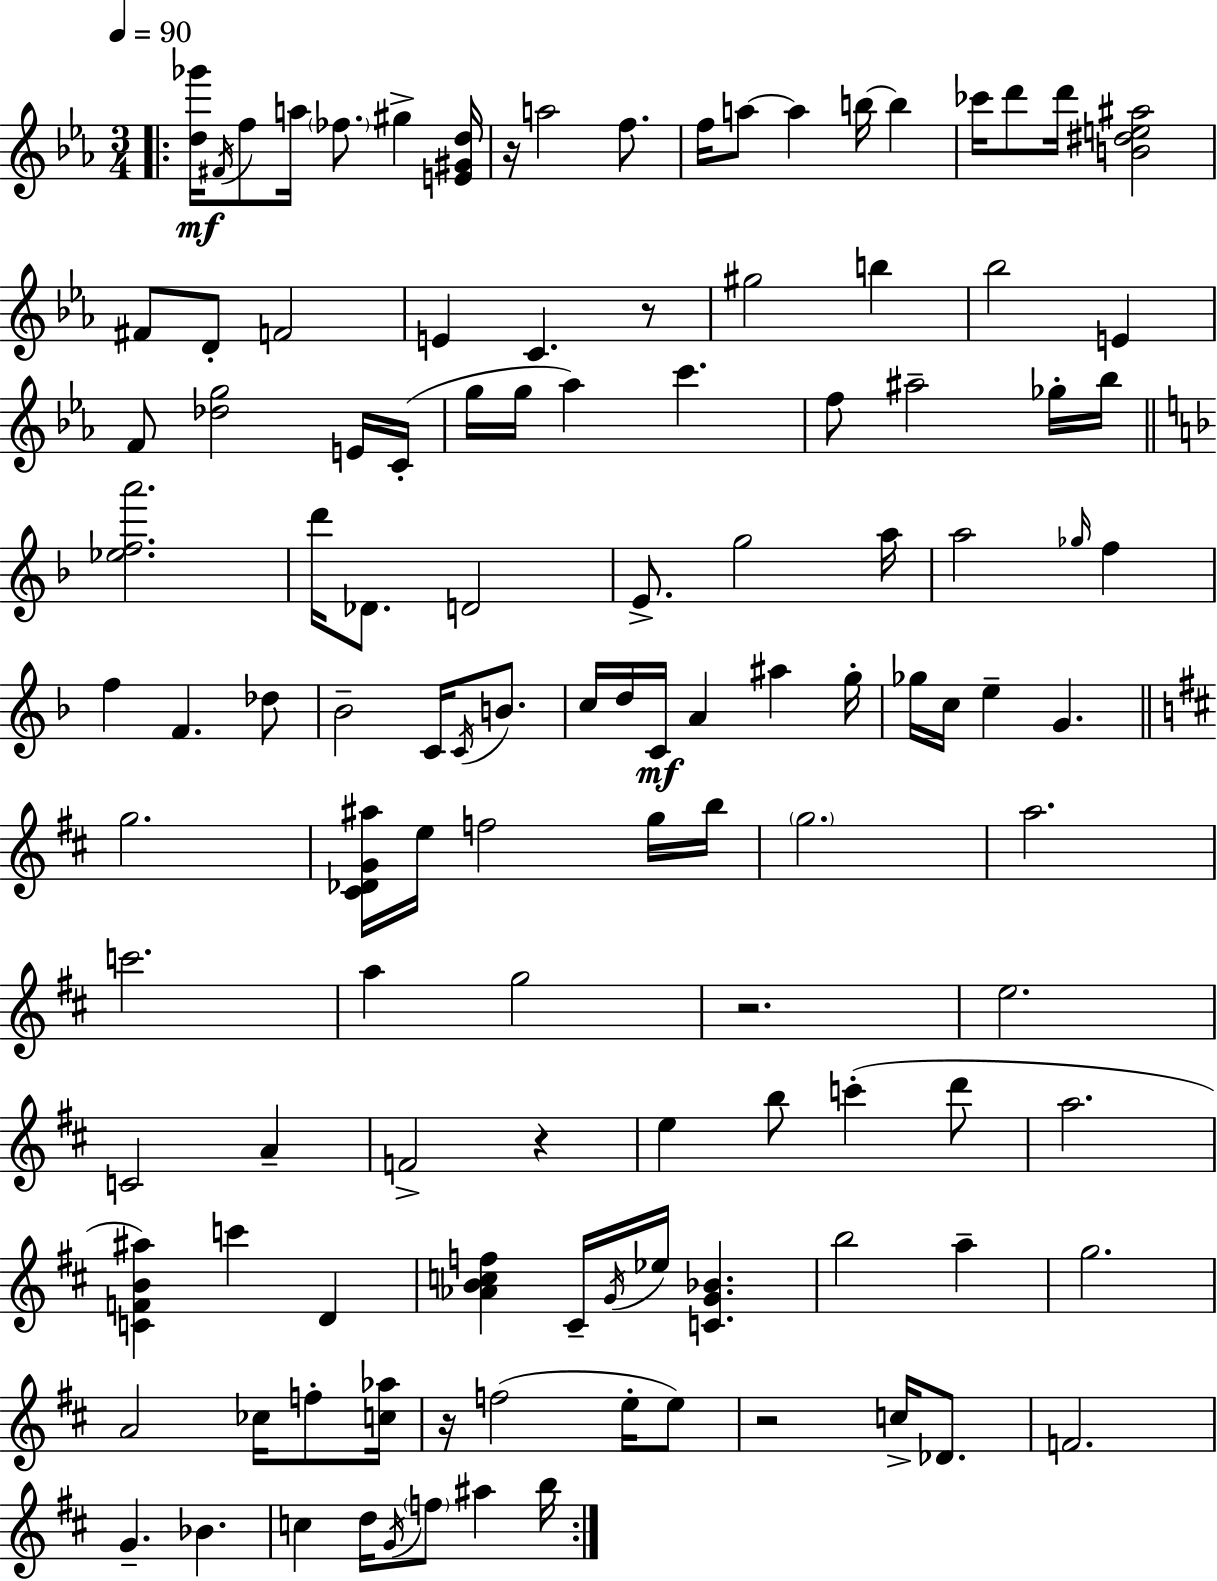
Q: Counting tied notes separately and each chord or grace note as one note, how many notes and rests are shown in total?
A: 121